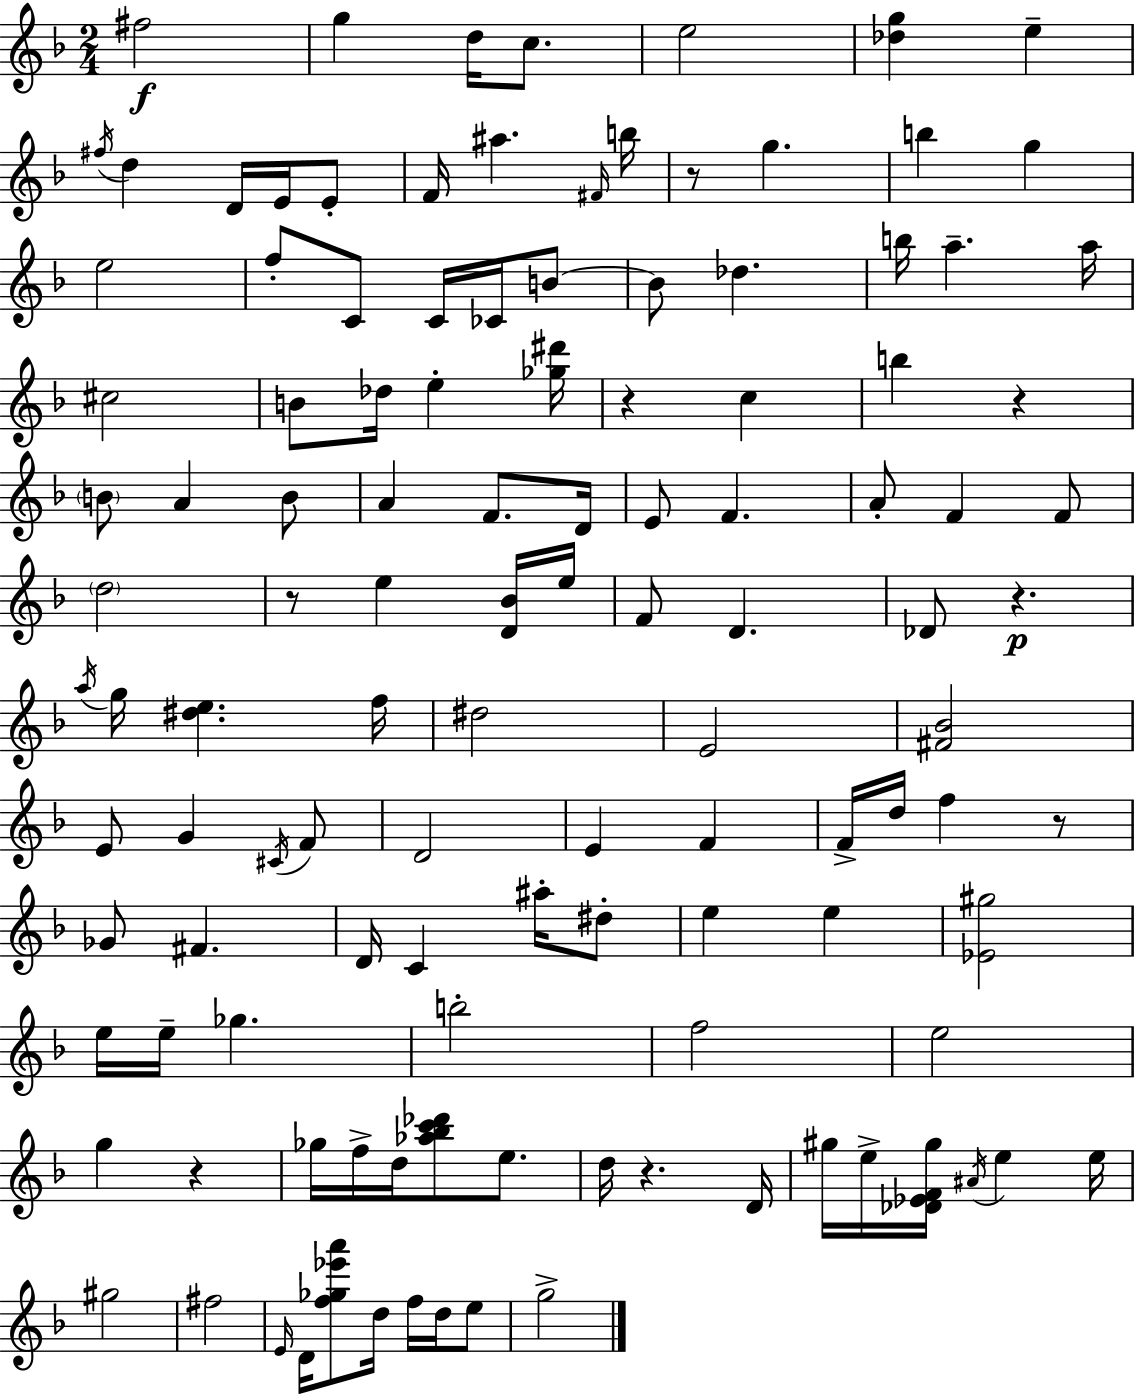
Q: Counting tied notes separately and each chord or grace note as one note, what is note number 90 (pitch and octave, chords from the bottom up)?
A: F5